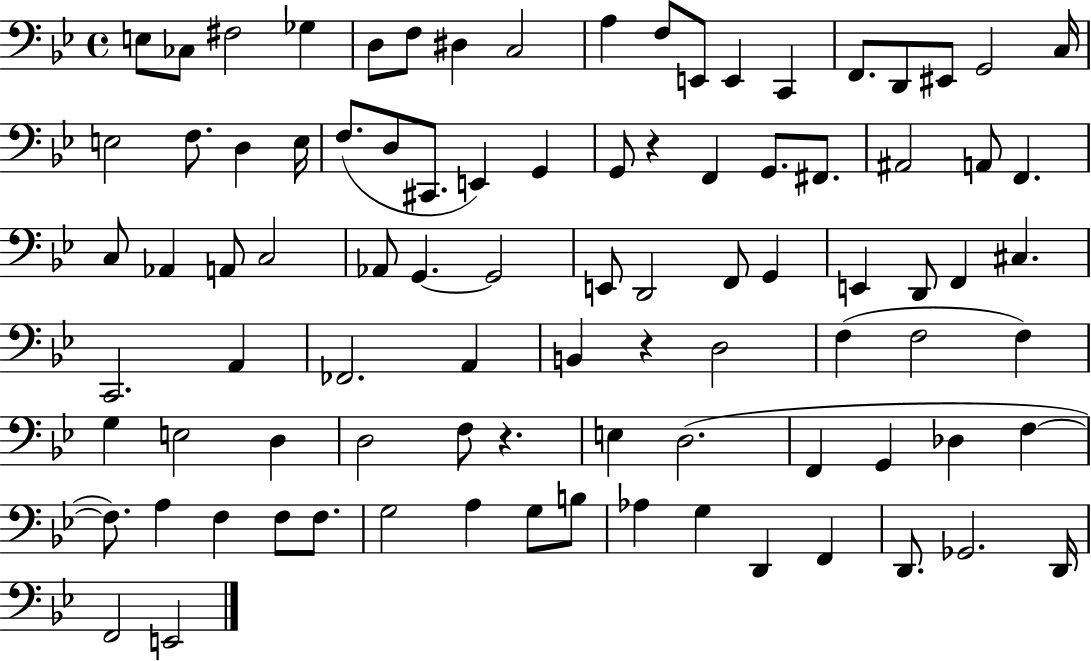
X:1
T:
M:C
L:1/8
K:Bb clef=bass
=E, _C, ^F,4 _G,2 | D, F, ^D,2 C,4 | A,2 F, =E,, =E,,2 C,,2 | F,,3/2 D,, ^E,, G,,4 C,/2 |
=E,4 F,3/2 D,2 =E,/2 | (F,3/2 D, ^C,,3/2 =E,,2) G,,2 | G,, z2 F,,2 G,,3/2 ^F,,3/2 | ^A,,4 =A,, F,,3 |
C, _A,,2 =A,, C,4 | _A,, G,,3- G,,4 | =E,, D,,4 F,, G,,2 | =E,,2 D,, F,,2 ^C,3 |
C,,6 A,,2 | _F,,6 A,,2 | =B,,2 z2 D,4 | (F,2 F,4 F,2) |
G,2 =E,4 D,2 | D,4 F, z3 | =E,2 (D,6 | F,,2 G,,2 _D,2 F,2- |
F,3/2) A,2 F,2 F, F,3/2 | G,4 A,2 G, =B, | _A,2 G,2 D,,2 F,,2 | D,,3/2 _G,,6 D,,/2 |
F,,4 =E,,4 |]